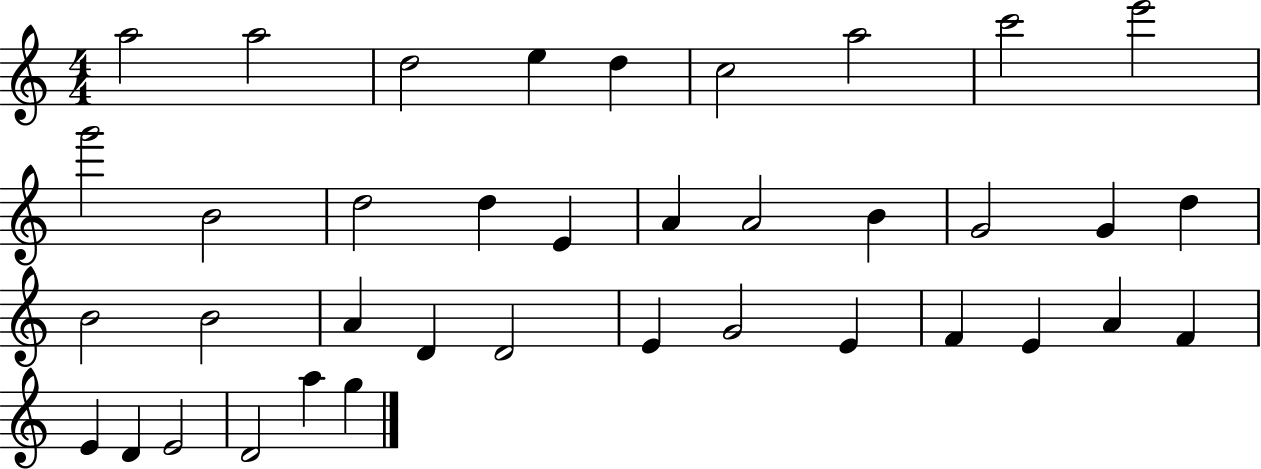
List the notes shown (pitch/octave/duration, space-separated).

A5/h A5/h D5/h E5/q D5/q C5/h A5/h C6/h E6/h G6/h B4/h D5/h D5/q E4/q A4/q A4/h B4/q G4/h G4/q D5/q B4/h B4/h A4/q D4/q D4/h E4/q G4/h E4/q F4/q E4/q A4/q F4/q E4/q D4/q E4/h D4/h A5/q G5/q